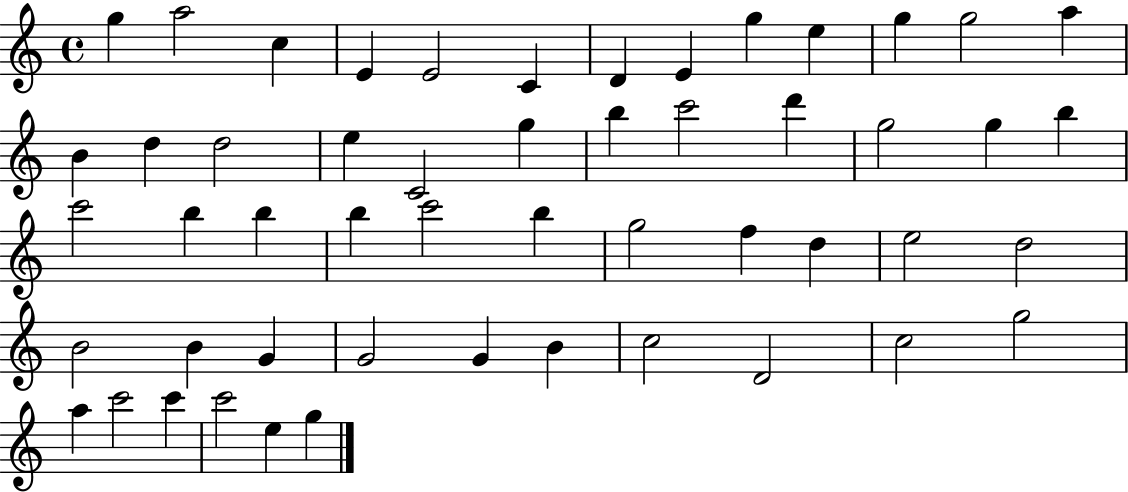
{
  \clef treble
  \time 4/4
  \defaultTimeSignature
  \key c \major
  g''4 a''2 c''4 | e'4 e'2 c'4 | d'4 e'4 g''4 e''4 | g''4 g''2 a''4 | \break b'4 d''4 d''2 | e''4 c'2 g''4 | b''4 c'''2 d'''4 | g''2 g''4 b''4 | \break c'''2 b''4 b''4 | b''4 c'''2 b''4 | g''2 f''4 d''4 | e''2 d''2 | \break b'2 b'4 g'4 | g'2 g'4 b'4 | c''2 d'2 | c''2 g''2 | \break a''4 c'''2 c'''4 | c'''2 e''4 g''4 | \bar "|."
}